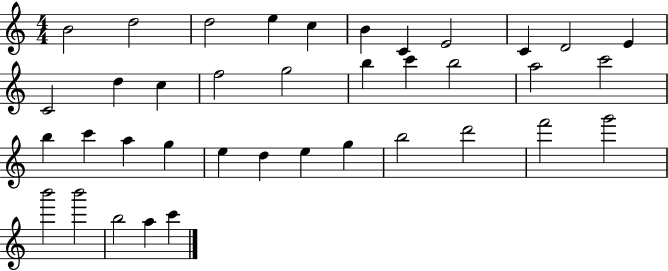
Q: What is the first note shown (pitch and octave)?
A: B4